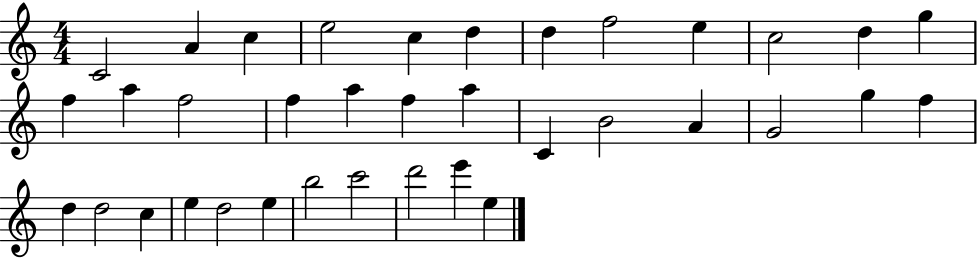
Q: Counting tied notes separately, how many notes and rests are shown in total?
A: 36